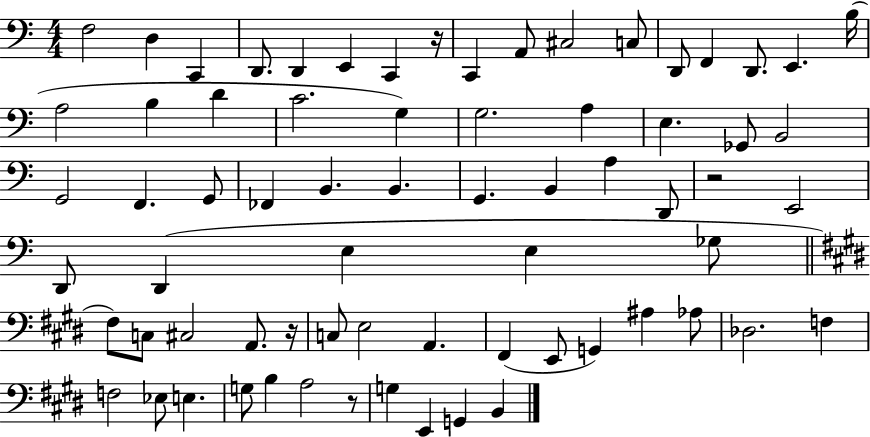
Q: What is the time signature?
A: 4/4